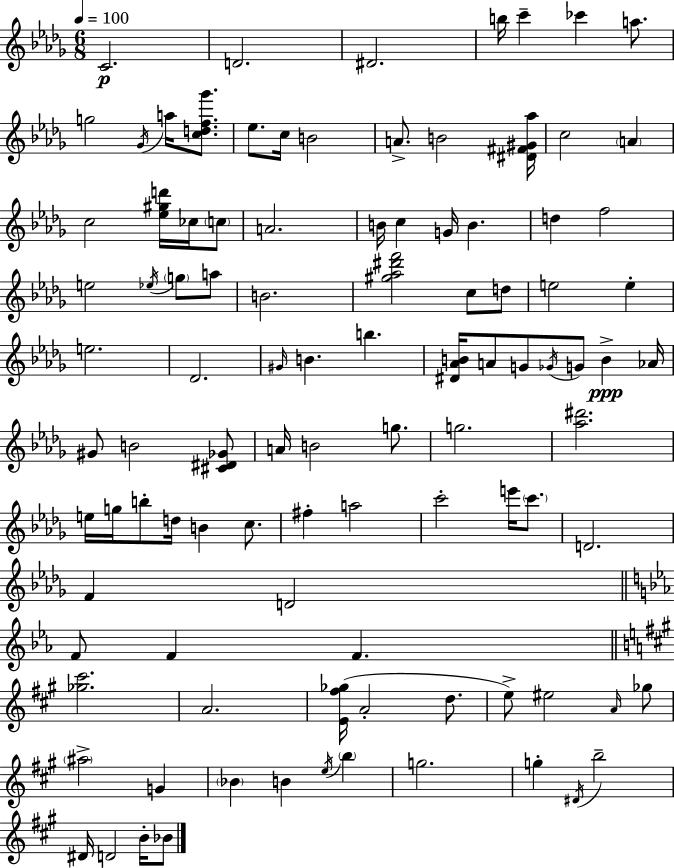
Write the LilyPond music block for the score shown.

{
  \clef treble
  \numericTimeSignature
  \time 6/8
  \key bes \minor
  \tempo 4 = 100
  c'2.\p | d'2. | dis'2. | b''16 c'''4-- ces'''4 a''8. | \break g''2 \acciaccatura { ges'16 } a''16 <c'' d'' f'' ges'''>8. | ees''8. c''16 b'2 | a'8.-> b'2 <dis' fis' gis' aes''>16 | c''2 \parenthesize a'4 | \break c''2 <ees'' gis'' d'''>16 ces''16 \parenthesize c''8 | a'2. | b'16 c''4 g'16 b'4. | d''4 f''2 | \break e''2 \acciaccatura { ees''16 } \parenthesize g''8 a''8 | b'2. | <gis'' aes'' dis''' f'''>2 c''8 d''8 | e''2 e''4-. | \break e''2. | des'2. | \grace { gis'16 } b'4. b''4. | <dis' aes' b'>16 a'8 g'8 \acciaccatura { ges'16 } g'8 b'4->\ppp aes'16 | \break gis'8 b'2 <cis' dis' ges'>8 | a'16 b'2 g''8. | g''2. | <aes'' dis'''>2. | \break e''16 g''16 b''8-. d''16 b'4 c''8. | fis''4-. a''2 | c'''2-. e'''16 \parenthesize c'''8. | d'2. | \break f'4 d'2 | \bar "||" \break \key ees \major f'8 f'4 f'4. | \bar "||" \break \key a \major <ges'' cis'''>2. | a'2. | <e' fis'' ges''>16( a'2-. d''8. | e''8->) eis''2 \grace { a'16 } ges''8 | \break \parenthesize ais''2-> g'4 | \parenthesize bes'4 b'4 \acciaccatura { e''16 } \parenthesize b''4 | g''2. | g''4-. \acciaccatura { dis'16 } b''2-- | \break dis'16 d'2 b'16-. bes'8 | \bar "|."
}